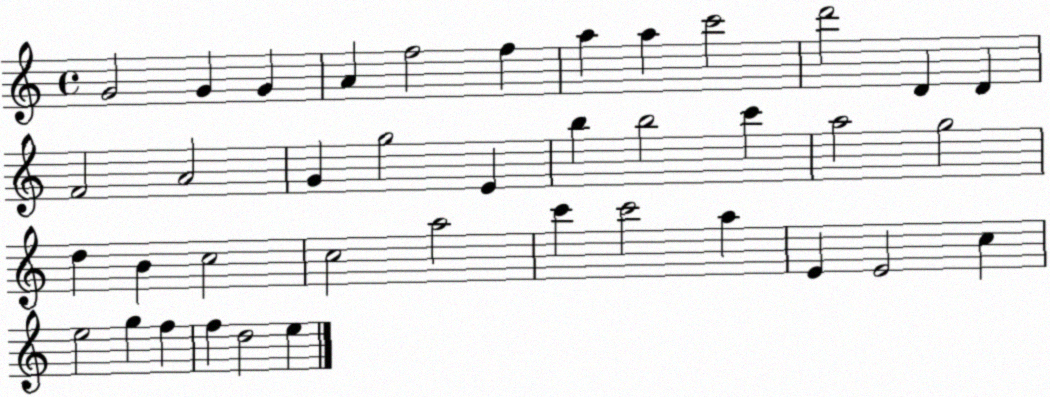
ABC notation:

X:1
T:
M:C
L:1/8
K:C
G4 G2 G2 | A2 f4 f2 | a2 a2 c'4 | d'4 D2 D2 |
F4 A4 | G2 g4 E2 | b2 b4 c'2 | a4 g4 |
d2 B2 c4 | c4 a4 | c'2 c'4 a2 | E2 E4 c2 |
e4 g2 f2 | f2 d4 e2 |]